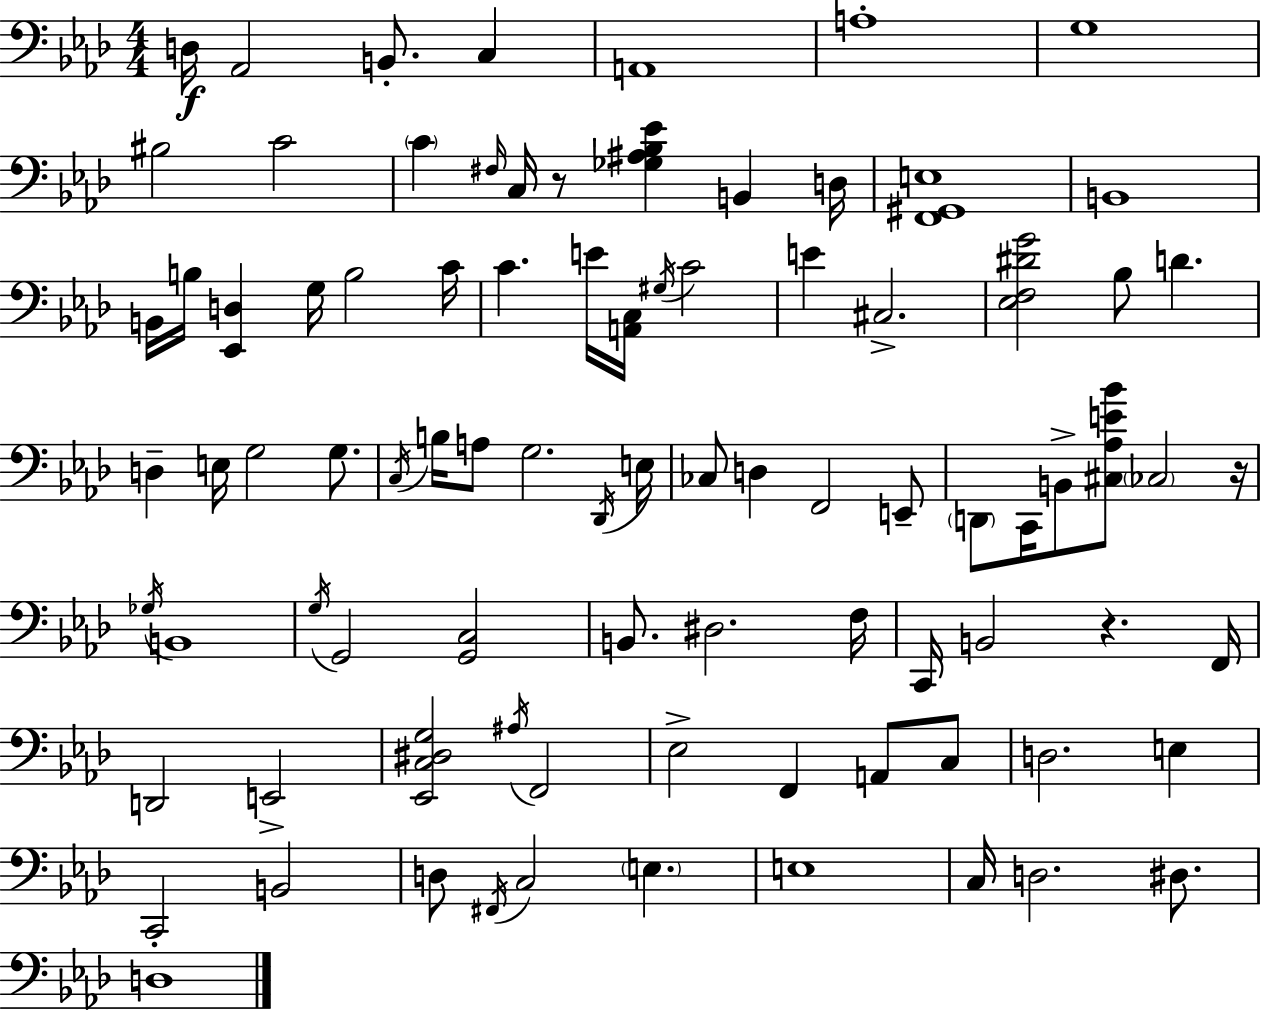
{
  \clef bass
  \numericTimeSignature
  \time 4/4
  \key aes \major
  d16\f aes,2 b,8.-. c4 | a,1 | a1-. | g1 | \break bis2 c'2 | \parenthesize c'4 \grace { fis16 } c16 r8 <ges ais bes ees'>4 b,4 d16 | <f, gis, e>1 | b,1 | \break b,16 b16 <ees, d>4 g16 b2 c'16 | c'4. e'16 <a, c>16 \acciaccatura { gis16 } c'2 | e'4 cis2.-> | <ees f dis' g'>2 bes8 d'4. | \break d4-- e16 g2 g8. | \acciaccatura { c16 } b16 a8 g2. \acciaccatura { des,16 } e16 | ces8 d4 f,2 e,8-- | \parenthesize d,8 c,16 b,8-> <cis aes e' bes'>8 \parenthesize ces2 r16 | \break \acciaccatura { ges16 } b,1 | \acciaccatura { g16 } g,2 <g, c>2 | b,8. dis2. f16 | c,16 b,2 r4. f,16 | \break d,2 e,2-> | <ees, c dis g>2 \acciaccatura { ais16 } f,2 | ees2-> f,4 a,8 c8 | d2. e4 | \break c,2-. b,2 | d8 \acciaccatura { fis,16 } c2 \parenthesize e4. | e1 | c16 d2. dis8. | \break d1 | \bar "|."
}